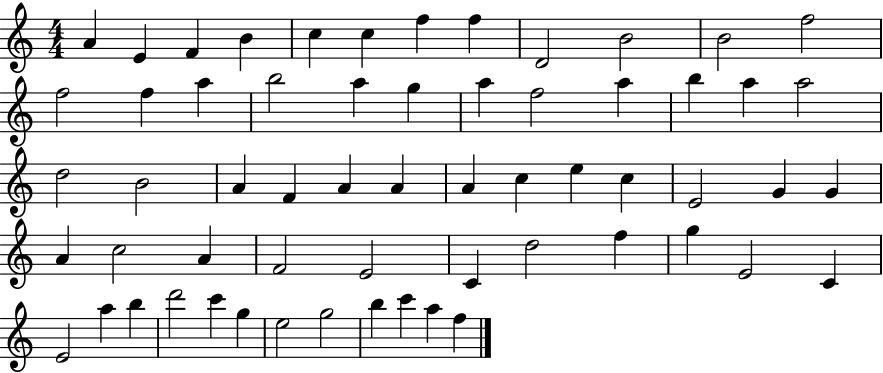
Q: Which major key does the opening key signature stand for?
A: C major